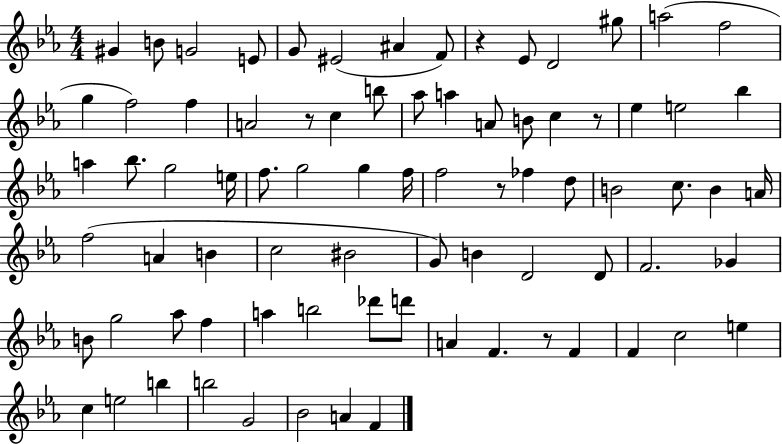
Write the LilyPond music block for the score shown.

{
  \clef treble
  \numericTimeSignature
  \time 4/4
  \key ees \major
  gis'4 b'8 g'2 e'8 | g'8 eis'2( ais'4 f'8) | r4 ees'8 d'2 gis''8 | a''2( f''2 | \break g''4 f''2) f''4 | a'2 r8 c''4 b''8 | aes''8 a''4 a'8 b'8 c''4 r8 | ees''4 e''2 bes''4 | \break a''4 bes''8. g''2 e''16 | f''8. g''2 g''4 f''16 | f''2 r8 fes''4 d''8 | b'2 c''8. b'4 a'16 | \break f''2( a'4 b'4 | c''2 bis'2 | g'8) b'4 d'2 d'8 | f'2. ges'4 | \break b'8 g''2 aes''8 f''4 | a''4 b''2 des'''8 d'''8 | a'4 f'4. r8 f'4 | f'4 c''2 e''4 | \break c''4 e''2 b''4 | b''2 g'2 | bes'2 a'4 f'4 | \bar "|."
}